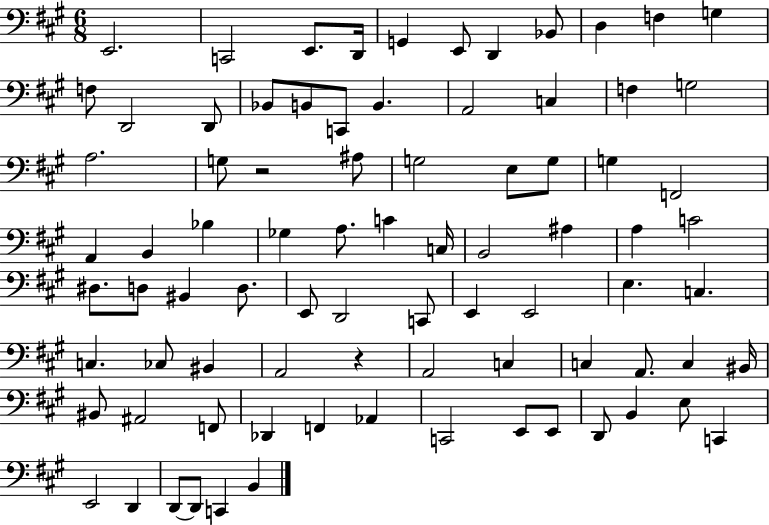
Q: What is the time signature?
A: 6/8